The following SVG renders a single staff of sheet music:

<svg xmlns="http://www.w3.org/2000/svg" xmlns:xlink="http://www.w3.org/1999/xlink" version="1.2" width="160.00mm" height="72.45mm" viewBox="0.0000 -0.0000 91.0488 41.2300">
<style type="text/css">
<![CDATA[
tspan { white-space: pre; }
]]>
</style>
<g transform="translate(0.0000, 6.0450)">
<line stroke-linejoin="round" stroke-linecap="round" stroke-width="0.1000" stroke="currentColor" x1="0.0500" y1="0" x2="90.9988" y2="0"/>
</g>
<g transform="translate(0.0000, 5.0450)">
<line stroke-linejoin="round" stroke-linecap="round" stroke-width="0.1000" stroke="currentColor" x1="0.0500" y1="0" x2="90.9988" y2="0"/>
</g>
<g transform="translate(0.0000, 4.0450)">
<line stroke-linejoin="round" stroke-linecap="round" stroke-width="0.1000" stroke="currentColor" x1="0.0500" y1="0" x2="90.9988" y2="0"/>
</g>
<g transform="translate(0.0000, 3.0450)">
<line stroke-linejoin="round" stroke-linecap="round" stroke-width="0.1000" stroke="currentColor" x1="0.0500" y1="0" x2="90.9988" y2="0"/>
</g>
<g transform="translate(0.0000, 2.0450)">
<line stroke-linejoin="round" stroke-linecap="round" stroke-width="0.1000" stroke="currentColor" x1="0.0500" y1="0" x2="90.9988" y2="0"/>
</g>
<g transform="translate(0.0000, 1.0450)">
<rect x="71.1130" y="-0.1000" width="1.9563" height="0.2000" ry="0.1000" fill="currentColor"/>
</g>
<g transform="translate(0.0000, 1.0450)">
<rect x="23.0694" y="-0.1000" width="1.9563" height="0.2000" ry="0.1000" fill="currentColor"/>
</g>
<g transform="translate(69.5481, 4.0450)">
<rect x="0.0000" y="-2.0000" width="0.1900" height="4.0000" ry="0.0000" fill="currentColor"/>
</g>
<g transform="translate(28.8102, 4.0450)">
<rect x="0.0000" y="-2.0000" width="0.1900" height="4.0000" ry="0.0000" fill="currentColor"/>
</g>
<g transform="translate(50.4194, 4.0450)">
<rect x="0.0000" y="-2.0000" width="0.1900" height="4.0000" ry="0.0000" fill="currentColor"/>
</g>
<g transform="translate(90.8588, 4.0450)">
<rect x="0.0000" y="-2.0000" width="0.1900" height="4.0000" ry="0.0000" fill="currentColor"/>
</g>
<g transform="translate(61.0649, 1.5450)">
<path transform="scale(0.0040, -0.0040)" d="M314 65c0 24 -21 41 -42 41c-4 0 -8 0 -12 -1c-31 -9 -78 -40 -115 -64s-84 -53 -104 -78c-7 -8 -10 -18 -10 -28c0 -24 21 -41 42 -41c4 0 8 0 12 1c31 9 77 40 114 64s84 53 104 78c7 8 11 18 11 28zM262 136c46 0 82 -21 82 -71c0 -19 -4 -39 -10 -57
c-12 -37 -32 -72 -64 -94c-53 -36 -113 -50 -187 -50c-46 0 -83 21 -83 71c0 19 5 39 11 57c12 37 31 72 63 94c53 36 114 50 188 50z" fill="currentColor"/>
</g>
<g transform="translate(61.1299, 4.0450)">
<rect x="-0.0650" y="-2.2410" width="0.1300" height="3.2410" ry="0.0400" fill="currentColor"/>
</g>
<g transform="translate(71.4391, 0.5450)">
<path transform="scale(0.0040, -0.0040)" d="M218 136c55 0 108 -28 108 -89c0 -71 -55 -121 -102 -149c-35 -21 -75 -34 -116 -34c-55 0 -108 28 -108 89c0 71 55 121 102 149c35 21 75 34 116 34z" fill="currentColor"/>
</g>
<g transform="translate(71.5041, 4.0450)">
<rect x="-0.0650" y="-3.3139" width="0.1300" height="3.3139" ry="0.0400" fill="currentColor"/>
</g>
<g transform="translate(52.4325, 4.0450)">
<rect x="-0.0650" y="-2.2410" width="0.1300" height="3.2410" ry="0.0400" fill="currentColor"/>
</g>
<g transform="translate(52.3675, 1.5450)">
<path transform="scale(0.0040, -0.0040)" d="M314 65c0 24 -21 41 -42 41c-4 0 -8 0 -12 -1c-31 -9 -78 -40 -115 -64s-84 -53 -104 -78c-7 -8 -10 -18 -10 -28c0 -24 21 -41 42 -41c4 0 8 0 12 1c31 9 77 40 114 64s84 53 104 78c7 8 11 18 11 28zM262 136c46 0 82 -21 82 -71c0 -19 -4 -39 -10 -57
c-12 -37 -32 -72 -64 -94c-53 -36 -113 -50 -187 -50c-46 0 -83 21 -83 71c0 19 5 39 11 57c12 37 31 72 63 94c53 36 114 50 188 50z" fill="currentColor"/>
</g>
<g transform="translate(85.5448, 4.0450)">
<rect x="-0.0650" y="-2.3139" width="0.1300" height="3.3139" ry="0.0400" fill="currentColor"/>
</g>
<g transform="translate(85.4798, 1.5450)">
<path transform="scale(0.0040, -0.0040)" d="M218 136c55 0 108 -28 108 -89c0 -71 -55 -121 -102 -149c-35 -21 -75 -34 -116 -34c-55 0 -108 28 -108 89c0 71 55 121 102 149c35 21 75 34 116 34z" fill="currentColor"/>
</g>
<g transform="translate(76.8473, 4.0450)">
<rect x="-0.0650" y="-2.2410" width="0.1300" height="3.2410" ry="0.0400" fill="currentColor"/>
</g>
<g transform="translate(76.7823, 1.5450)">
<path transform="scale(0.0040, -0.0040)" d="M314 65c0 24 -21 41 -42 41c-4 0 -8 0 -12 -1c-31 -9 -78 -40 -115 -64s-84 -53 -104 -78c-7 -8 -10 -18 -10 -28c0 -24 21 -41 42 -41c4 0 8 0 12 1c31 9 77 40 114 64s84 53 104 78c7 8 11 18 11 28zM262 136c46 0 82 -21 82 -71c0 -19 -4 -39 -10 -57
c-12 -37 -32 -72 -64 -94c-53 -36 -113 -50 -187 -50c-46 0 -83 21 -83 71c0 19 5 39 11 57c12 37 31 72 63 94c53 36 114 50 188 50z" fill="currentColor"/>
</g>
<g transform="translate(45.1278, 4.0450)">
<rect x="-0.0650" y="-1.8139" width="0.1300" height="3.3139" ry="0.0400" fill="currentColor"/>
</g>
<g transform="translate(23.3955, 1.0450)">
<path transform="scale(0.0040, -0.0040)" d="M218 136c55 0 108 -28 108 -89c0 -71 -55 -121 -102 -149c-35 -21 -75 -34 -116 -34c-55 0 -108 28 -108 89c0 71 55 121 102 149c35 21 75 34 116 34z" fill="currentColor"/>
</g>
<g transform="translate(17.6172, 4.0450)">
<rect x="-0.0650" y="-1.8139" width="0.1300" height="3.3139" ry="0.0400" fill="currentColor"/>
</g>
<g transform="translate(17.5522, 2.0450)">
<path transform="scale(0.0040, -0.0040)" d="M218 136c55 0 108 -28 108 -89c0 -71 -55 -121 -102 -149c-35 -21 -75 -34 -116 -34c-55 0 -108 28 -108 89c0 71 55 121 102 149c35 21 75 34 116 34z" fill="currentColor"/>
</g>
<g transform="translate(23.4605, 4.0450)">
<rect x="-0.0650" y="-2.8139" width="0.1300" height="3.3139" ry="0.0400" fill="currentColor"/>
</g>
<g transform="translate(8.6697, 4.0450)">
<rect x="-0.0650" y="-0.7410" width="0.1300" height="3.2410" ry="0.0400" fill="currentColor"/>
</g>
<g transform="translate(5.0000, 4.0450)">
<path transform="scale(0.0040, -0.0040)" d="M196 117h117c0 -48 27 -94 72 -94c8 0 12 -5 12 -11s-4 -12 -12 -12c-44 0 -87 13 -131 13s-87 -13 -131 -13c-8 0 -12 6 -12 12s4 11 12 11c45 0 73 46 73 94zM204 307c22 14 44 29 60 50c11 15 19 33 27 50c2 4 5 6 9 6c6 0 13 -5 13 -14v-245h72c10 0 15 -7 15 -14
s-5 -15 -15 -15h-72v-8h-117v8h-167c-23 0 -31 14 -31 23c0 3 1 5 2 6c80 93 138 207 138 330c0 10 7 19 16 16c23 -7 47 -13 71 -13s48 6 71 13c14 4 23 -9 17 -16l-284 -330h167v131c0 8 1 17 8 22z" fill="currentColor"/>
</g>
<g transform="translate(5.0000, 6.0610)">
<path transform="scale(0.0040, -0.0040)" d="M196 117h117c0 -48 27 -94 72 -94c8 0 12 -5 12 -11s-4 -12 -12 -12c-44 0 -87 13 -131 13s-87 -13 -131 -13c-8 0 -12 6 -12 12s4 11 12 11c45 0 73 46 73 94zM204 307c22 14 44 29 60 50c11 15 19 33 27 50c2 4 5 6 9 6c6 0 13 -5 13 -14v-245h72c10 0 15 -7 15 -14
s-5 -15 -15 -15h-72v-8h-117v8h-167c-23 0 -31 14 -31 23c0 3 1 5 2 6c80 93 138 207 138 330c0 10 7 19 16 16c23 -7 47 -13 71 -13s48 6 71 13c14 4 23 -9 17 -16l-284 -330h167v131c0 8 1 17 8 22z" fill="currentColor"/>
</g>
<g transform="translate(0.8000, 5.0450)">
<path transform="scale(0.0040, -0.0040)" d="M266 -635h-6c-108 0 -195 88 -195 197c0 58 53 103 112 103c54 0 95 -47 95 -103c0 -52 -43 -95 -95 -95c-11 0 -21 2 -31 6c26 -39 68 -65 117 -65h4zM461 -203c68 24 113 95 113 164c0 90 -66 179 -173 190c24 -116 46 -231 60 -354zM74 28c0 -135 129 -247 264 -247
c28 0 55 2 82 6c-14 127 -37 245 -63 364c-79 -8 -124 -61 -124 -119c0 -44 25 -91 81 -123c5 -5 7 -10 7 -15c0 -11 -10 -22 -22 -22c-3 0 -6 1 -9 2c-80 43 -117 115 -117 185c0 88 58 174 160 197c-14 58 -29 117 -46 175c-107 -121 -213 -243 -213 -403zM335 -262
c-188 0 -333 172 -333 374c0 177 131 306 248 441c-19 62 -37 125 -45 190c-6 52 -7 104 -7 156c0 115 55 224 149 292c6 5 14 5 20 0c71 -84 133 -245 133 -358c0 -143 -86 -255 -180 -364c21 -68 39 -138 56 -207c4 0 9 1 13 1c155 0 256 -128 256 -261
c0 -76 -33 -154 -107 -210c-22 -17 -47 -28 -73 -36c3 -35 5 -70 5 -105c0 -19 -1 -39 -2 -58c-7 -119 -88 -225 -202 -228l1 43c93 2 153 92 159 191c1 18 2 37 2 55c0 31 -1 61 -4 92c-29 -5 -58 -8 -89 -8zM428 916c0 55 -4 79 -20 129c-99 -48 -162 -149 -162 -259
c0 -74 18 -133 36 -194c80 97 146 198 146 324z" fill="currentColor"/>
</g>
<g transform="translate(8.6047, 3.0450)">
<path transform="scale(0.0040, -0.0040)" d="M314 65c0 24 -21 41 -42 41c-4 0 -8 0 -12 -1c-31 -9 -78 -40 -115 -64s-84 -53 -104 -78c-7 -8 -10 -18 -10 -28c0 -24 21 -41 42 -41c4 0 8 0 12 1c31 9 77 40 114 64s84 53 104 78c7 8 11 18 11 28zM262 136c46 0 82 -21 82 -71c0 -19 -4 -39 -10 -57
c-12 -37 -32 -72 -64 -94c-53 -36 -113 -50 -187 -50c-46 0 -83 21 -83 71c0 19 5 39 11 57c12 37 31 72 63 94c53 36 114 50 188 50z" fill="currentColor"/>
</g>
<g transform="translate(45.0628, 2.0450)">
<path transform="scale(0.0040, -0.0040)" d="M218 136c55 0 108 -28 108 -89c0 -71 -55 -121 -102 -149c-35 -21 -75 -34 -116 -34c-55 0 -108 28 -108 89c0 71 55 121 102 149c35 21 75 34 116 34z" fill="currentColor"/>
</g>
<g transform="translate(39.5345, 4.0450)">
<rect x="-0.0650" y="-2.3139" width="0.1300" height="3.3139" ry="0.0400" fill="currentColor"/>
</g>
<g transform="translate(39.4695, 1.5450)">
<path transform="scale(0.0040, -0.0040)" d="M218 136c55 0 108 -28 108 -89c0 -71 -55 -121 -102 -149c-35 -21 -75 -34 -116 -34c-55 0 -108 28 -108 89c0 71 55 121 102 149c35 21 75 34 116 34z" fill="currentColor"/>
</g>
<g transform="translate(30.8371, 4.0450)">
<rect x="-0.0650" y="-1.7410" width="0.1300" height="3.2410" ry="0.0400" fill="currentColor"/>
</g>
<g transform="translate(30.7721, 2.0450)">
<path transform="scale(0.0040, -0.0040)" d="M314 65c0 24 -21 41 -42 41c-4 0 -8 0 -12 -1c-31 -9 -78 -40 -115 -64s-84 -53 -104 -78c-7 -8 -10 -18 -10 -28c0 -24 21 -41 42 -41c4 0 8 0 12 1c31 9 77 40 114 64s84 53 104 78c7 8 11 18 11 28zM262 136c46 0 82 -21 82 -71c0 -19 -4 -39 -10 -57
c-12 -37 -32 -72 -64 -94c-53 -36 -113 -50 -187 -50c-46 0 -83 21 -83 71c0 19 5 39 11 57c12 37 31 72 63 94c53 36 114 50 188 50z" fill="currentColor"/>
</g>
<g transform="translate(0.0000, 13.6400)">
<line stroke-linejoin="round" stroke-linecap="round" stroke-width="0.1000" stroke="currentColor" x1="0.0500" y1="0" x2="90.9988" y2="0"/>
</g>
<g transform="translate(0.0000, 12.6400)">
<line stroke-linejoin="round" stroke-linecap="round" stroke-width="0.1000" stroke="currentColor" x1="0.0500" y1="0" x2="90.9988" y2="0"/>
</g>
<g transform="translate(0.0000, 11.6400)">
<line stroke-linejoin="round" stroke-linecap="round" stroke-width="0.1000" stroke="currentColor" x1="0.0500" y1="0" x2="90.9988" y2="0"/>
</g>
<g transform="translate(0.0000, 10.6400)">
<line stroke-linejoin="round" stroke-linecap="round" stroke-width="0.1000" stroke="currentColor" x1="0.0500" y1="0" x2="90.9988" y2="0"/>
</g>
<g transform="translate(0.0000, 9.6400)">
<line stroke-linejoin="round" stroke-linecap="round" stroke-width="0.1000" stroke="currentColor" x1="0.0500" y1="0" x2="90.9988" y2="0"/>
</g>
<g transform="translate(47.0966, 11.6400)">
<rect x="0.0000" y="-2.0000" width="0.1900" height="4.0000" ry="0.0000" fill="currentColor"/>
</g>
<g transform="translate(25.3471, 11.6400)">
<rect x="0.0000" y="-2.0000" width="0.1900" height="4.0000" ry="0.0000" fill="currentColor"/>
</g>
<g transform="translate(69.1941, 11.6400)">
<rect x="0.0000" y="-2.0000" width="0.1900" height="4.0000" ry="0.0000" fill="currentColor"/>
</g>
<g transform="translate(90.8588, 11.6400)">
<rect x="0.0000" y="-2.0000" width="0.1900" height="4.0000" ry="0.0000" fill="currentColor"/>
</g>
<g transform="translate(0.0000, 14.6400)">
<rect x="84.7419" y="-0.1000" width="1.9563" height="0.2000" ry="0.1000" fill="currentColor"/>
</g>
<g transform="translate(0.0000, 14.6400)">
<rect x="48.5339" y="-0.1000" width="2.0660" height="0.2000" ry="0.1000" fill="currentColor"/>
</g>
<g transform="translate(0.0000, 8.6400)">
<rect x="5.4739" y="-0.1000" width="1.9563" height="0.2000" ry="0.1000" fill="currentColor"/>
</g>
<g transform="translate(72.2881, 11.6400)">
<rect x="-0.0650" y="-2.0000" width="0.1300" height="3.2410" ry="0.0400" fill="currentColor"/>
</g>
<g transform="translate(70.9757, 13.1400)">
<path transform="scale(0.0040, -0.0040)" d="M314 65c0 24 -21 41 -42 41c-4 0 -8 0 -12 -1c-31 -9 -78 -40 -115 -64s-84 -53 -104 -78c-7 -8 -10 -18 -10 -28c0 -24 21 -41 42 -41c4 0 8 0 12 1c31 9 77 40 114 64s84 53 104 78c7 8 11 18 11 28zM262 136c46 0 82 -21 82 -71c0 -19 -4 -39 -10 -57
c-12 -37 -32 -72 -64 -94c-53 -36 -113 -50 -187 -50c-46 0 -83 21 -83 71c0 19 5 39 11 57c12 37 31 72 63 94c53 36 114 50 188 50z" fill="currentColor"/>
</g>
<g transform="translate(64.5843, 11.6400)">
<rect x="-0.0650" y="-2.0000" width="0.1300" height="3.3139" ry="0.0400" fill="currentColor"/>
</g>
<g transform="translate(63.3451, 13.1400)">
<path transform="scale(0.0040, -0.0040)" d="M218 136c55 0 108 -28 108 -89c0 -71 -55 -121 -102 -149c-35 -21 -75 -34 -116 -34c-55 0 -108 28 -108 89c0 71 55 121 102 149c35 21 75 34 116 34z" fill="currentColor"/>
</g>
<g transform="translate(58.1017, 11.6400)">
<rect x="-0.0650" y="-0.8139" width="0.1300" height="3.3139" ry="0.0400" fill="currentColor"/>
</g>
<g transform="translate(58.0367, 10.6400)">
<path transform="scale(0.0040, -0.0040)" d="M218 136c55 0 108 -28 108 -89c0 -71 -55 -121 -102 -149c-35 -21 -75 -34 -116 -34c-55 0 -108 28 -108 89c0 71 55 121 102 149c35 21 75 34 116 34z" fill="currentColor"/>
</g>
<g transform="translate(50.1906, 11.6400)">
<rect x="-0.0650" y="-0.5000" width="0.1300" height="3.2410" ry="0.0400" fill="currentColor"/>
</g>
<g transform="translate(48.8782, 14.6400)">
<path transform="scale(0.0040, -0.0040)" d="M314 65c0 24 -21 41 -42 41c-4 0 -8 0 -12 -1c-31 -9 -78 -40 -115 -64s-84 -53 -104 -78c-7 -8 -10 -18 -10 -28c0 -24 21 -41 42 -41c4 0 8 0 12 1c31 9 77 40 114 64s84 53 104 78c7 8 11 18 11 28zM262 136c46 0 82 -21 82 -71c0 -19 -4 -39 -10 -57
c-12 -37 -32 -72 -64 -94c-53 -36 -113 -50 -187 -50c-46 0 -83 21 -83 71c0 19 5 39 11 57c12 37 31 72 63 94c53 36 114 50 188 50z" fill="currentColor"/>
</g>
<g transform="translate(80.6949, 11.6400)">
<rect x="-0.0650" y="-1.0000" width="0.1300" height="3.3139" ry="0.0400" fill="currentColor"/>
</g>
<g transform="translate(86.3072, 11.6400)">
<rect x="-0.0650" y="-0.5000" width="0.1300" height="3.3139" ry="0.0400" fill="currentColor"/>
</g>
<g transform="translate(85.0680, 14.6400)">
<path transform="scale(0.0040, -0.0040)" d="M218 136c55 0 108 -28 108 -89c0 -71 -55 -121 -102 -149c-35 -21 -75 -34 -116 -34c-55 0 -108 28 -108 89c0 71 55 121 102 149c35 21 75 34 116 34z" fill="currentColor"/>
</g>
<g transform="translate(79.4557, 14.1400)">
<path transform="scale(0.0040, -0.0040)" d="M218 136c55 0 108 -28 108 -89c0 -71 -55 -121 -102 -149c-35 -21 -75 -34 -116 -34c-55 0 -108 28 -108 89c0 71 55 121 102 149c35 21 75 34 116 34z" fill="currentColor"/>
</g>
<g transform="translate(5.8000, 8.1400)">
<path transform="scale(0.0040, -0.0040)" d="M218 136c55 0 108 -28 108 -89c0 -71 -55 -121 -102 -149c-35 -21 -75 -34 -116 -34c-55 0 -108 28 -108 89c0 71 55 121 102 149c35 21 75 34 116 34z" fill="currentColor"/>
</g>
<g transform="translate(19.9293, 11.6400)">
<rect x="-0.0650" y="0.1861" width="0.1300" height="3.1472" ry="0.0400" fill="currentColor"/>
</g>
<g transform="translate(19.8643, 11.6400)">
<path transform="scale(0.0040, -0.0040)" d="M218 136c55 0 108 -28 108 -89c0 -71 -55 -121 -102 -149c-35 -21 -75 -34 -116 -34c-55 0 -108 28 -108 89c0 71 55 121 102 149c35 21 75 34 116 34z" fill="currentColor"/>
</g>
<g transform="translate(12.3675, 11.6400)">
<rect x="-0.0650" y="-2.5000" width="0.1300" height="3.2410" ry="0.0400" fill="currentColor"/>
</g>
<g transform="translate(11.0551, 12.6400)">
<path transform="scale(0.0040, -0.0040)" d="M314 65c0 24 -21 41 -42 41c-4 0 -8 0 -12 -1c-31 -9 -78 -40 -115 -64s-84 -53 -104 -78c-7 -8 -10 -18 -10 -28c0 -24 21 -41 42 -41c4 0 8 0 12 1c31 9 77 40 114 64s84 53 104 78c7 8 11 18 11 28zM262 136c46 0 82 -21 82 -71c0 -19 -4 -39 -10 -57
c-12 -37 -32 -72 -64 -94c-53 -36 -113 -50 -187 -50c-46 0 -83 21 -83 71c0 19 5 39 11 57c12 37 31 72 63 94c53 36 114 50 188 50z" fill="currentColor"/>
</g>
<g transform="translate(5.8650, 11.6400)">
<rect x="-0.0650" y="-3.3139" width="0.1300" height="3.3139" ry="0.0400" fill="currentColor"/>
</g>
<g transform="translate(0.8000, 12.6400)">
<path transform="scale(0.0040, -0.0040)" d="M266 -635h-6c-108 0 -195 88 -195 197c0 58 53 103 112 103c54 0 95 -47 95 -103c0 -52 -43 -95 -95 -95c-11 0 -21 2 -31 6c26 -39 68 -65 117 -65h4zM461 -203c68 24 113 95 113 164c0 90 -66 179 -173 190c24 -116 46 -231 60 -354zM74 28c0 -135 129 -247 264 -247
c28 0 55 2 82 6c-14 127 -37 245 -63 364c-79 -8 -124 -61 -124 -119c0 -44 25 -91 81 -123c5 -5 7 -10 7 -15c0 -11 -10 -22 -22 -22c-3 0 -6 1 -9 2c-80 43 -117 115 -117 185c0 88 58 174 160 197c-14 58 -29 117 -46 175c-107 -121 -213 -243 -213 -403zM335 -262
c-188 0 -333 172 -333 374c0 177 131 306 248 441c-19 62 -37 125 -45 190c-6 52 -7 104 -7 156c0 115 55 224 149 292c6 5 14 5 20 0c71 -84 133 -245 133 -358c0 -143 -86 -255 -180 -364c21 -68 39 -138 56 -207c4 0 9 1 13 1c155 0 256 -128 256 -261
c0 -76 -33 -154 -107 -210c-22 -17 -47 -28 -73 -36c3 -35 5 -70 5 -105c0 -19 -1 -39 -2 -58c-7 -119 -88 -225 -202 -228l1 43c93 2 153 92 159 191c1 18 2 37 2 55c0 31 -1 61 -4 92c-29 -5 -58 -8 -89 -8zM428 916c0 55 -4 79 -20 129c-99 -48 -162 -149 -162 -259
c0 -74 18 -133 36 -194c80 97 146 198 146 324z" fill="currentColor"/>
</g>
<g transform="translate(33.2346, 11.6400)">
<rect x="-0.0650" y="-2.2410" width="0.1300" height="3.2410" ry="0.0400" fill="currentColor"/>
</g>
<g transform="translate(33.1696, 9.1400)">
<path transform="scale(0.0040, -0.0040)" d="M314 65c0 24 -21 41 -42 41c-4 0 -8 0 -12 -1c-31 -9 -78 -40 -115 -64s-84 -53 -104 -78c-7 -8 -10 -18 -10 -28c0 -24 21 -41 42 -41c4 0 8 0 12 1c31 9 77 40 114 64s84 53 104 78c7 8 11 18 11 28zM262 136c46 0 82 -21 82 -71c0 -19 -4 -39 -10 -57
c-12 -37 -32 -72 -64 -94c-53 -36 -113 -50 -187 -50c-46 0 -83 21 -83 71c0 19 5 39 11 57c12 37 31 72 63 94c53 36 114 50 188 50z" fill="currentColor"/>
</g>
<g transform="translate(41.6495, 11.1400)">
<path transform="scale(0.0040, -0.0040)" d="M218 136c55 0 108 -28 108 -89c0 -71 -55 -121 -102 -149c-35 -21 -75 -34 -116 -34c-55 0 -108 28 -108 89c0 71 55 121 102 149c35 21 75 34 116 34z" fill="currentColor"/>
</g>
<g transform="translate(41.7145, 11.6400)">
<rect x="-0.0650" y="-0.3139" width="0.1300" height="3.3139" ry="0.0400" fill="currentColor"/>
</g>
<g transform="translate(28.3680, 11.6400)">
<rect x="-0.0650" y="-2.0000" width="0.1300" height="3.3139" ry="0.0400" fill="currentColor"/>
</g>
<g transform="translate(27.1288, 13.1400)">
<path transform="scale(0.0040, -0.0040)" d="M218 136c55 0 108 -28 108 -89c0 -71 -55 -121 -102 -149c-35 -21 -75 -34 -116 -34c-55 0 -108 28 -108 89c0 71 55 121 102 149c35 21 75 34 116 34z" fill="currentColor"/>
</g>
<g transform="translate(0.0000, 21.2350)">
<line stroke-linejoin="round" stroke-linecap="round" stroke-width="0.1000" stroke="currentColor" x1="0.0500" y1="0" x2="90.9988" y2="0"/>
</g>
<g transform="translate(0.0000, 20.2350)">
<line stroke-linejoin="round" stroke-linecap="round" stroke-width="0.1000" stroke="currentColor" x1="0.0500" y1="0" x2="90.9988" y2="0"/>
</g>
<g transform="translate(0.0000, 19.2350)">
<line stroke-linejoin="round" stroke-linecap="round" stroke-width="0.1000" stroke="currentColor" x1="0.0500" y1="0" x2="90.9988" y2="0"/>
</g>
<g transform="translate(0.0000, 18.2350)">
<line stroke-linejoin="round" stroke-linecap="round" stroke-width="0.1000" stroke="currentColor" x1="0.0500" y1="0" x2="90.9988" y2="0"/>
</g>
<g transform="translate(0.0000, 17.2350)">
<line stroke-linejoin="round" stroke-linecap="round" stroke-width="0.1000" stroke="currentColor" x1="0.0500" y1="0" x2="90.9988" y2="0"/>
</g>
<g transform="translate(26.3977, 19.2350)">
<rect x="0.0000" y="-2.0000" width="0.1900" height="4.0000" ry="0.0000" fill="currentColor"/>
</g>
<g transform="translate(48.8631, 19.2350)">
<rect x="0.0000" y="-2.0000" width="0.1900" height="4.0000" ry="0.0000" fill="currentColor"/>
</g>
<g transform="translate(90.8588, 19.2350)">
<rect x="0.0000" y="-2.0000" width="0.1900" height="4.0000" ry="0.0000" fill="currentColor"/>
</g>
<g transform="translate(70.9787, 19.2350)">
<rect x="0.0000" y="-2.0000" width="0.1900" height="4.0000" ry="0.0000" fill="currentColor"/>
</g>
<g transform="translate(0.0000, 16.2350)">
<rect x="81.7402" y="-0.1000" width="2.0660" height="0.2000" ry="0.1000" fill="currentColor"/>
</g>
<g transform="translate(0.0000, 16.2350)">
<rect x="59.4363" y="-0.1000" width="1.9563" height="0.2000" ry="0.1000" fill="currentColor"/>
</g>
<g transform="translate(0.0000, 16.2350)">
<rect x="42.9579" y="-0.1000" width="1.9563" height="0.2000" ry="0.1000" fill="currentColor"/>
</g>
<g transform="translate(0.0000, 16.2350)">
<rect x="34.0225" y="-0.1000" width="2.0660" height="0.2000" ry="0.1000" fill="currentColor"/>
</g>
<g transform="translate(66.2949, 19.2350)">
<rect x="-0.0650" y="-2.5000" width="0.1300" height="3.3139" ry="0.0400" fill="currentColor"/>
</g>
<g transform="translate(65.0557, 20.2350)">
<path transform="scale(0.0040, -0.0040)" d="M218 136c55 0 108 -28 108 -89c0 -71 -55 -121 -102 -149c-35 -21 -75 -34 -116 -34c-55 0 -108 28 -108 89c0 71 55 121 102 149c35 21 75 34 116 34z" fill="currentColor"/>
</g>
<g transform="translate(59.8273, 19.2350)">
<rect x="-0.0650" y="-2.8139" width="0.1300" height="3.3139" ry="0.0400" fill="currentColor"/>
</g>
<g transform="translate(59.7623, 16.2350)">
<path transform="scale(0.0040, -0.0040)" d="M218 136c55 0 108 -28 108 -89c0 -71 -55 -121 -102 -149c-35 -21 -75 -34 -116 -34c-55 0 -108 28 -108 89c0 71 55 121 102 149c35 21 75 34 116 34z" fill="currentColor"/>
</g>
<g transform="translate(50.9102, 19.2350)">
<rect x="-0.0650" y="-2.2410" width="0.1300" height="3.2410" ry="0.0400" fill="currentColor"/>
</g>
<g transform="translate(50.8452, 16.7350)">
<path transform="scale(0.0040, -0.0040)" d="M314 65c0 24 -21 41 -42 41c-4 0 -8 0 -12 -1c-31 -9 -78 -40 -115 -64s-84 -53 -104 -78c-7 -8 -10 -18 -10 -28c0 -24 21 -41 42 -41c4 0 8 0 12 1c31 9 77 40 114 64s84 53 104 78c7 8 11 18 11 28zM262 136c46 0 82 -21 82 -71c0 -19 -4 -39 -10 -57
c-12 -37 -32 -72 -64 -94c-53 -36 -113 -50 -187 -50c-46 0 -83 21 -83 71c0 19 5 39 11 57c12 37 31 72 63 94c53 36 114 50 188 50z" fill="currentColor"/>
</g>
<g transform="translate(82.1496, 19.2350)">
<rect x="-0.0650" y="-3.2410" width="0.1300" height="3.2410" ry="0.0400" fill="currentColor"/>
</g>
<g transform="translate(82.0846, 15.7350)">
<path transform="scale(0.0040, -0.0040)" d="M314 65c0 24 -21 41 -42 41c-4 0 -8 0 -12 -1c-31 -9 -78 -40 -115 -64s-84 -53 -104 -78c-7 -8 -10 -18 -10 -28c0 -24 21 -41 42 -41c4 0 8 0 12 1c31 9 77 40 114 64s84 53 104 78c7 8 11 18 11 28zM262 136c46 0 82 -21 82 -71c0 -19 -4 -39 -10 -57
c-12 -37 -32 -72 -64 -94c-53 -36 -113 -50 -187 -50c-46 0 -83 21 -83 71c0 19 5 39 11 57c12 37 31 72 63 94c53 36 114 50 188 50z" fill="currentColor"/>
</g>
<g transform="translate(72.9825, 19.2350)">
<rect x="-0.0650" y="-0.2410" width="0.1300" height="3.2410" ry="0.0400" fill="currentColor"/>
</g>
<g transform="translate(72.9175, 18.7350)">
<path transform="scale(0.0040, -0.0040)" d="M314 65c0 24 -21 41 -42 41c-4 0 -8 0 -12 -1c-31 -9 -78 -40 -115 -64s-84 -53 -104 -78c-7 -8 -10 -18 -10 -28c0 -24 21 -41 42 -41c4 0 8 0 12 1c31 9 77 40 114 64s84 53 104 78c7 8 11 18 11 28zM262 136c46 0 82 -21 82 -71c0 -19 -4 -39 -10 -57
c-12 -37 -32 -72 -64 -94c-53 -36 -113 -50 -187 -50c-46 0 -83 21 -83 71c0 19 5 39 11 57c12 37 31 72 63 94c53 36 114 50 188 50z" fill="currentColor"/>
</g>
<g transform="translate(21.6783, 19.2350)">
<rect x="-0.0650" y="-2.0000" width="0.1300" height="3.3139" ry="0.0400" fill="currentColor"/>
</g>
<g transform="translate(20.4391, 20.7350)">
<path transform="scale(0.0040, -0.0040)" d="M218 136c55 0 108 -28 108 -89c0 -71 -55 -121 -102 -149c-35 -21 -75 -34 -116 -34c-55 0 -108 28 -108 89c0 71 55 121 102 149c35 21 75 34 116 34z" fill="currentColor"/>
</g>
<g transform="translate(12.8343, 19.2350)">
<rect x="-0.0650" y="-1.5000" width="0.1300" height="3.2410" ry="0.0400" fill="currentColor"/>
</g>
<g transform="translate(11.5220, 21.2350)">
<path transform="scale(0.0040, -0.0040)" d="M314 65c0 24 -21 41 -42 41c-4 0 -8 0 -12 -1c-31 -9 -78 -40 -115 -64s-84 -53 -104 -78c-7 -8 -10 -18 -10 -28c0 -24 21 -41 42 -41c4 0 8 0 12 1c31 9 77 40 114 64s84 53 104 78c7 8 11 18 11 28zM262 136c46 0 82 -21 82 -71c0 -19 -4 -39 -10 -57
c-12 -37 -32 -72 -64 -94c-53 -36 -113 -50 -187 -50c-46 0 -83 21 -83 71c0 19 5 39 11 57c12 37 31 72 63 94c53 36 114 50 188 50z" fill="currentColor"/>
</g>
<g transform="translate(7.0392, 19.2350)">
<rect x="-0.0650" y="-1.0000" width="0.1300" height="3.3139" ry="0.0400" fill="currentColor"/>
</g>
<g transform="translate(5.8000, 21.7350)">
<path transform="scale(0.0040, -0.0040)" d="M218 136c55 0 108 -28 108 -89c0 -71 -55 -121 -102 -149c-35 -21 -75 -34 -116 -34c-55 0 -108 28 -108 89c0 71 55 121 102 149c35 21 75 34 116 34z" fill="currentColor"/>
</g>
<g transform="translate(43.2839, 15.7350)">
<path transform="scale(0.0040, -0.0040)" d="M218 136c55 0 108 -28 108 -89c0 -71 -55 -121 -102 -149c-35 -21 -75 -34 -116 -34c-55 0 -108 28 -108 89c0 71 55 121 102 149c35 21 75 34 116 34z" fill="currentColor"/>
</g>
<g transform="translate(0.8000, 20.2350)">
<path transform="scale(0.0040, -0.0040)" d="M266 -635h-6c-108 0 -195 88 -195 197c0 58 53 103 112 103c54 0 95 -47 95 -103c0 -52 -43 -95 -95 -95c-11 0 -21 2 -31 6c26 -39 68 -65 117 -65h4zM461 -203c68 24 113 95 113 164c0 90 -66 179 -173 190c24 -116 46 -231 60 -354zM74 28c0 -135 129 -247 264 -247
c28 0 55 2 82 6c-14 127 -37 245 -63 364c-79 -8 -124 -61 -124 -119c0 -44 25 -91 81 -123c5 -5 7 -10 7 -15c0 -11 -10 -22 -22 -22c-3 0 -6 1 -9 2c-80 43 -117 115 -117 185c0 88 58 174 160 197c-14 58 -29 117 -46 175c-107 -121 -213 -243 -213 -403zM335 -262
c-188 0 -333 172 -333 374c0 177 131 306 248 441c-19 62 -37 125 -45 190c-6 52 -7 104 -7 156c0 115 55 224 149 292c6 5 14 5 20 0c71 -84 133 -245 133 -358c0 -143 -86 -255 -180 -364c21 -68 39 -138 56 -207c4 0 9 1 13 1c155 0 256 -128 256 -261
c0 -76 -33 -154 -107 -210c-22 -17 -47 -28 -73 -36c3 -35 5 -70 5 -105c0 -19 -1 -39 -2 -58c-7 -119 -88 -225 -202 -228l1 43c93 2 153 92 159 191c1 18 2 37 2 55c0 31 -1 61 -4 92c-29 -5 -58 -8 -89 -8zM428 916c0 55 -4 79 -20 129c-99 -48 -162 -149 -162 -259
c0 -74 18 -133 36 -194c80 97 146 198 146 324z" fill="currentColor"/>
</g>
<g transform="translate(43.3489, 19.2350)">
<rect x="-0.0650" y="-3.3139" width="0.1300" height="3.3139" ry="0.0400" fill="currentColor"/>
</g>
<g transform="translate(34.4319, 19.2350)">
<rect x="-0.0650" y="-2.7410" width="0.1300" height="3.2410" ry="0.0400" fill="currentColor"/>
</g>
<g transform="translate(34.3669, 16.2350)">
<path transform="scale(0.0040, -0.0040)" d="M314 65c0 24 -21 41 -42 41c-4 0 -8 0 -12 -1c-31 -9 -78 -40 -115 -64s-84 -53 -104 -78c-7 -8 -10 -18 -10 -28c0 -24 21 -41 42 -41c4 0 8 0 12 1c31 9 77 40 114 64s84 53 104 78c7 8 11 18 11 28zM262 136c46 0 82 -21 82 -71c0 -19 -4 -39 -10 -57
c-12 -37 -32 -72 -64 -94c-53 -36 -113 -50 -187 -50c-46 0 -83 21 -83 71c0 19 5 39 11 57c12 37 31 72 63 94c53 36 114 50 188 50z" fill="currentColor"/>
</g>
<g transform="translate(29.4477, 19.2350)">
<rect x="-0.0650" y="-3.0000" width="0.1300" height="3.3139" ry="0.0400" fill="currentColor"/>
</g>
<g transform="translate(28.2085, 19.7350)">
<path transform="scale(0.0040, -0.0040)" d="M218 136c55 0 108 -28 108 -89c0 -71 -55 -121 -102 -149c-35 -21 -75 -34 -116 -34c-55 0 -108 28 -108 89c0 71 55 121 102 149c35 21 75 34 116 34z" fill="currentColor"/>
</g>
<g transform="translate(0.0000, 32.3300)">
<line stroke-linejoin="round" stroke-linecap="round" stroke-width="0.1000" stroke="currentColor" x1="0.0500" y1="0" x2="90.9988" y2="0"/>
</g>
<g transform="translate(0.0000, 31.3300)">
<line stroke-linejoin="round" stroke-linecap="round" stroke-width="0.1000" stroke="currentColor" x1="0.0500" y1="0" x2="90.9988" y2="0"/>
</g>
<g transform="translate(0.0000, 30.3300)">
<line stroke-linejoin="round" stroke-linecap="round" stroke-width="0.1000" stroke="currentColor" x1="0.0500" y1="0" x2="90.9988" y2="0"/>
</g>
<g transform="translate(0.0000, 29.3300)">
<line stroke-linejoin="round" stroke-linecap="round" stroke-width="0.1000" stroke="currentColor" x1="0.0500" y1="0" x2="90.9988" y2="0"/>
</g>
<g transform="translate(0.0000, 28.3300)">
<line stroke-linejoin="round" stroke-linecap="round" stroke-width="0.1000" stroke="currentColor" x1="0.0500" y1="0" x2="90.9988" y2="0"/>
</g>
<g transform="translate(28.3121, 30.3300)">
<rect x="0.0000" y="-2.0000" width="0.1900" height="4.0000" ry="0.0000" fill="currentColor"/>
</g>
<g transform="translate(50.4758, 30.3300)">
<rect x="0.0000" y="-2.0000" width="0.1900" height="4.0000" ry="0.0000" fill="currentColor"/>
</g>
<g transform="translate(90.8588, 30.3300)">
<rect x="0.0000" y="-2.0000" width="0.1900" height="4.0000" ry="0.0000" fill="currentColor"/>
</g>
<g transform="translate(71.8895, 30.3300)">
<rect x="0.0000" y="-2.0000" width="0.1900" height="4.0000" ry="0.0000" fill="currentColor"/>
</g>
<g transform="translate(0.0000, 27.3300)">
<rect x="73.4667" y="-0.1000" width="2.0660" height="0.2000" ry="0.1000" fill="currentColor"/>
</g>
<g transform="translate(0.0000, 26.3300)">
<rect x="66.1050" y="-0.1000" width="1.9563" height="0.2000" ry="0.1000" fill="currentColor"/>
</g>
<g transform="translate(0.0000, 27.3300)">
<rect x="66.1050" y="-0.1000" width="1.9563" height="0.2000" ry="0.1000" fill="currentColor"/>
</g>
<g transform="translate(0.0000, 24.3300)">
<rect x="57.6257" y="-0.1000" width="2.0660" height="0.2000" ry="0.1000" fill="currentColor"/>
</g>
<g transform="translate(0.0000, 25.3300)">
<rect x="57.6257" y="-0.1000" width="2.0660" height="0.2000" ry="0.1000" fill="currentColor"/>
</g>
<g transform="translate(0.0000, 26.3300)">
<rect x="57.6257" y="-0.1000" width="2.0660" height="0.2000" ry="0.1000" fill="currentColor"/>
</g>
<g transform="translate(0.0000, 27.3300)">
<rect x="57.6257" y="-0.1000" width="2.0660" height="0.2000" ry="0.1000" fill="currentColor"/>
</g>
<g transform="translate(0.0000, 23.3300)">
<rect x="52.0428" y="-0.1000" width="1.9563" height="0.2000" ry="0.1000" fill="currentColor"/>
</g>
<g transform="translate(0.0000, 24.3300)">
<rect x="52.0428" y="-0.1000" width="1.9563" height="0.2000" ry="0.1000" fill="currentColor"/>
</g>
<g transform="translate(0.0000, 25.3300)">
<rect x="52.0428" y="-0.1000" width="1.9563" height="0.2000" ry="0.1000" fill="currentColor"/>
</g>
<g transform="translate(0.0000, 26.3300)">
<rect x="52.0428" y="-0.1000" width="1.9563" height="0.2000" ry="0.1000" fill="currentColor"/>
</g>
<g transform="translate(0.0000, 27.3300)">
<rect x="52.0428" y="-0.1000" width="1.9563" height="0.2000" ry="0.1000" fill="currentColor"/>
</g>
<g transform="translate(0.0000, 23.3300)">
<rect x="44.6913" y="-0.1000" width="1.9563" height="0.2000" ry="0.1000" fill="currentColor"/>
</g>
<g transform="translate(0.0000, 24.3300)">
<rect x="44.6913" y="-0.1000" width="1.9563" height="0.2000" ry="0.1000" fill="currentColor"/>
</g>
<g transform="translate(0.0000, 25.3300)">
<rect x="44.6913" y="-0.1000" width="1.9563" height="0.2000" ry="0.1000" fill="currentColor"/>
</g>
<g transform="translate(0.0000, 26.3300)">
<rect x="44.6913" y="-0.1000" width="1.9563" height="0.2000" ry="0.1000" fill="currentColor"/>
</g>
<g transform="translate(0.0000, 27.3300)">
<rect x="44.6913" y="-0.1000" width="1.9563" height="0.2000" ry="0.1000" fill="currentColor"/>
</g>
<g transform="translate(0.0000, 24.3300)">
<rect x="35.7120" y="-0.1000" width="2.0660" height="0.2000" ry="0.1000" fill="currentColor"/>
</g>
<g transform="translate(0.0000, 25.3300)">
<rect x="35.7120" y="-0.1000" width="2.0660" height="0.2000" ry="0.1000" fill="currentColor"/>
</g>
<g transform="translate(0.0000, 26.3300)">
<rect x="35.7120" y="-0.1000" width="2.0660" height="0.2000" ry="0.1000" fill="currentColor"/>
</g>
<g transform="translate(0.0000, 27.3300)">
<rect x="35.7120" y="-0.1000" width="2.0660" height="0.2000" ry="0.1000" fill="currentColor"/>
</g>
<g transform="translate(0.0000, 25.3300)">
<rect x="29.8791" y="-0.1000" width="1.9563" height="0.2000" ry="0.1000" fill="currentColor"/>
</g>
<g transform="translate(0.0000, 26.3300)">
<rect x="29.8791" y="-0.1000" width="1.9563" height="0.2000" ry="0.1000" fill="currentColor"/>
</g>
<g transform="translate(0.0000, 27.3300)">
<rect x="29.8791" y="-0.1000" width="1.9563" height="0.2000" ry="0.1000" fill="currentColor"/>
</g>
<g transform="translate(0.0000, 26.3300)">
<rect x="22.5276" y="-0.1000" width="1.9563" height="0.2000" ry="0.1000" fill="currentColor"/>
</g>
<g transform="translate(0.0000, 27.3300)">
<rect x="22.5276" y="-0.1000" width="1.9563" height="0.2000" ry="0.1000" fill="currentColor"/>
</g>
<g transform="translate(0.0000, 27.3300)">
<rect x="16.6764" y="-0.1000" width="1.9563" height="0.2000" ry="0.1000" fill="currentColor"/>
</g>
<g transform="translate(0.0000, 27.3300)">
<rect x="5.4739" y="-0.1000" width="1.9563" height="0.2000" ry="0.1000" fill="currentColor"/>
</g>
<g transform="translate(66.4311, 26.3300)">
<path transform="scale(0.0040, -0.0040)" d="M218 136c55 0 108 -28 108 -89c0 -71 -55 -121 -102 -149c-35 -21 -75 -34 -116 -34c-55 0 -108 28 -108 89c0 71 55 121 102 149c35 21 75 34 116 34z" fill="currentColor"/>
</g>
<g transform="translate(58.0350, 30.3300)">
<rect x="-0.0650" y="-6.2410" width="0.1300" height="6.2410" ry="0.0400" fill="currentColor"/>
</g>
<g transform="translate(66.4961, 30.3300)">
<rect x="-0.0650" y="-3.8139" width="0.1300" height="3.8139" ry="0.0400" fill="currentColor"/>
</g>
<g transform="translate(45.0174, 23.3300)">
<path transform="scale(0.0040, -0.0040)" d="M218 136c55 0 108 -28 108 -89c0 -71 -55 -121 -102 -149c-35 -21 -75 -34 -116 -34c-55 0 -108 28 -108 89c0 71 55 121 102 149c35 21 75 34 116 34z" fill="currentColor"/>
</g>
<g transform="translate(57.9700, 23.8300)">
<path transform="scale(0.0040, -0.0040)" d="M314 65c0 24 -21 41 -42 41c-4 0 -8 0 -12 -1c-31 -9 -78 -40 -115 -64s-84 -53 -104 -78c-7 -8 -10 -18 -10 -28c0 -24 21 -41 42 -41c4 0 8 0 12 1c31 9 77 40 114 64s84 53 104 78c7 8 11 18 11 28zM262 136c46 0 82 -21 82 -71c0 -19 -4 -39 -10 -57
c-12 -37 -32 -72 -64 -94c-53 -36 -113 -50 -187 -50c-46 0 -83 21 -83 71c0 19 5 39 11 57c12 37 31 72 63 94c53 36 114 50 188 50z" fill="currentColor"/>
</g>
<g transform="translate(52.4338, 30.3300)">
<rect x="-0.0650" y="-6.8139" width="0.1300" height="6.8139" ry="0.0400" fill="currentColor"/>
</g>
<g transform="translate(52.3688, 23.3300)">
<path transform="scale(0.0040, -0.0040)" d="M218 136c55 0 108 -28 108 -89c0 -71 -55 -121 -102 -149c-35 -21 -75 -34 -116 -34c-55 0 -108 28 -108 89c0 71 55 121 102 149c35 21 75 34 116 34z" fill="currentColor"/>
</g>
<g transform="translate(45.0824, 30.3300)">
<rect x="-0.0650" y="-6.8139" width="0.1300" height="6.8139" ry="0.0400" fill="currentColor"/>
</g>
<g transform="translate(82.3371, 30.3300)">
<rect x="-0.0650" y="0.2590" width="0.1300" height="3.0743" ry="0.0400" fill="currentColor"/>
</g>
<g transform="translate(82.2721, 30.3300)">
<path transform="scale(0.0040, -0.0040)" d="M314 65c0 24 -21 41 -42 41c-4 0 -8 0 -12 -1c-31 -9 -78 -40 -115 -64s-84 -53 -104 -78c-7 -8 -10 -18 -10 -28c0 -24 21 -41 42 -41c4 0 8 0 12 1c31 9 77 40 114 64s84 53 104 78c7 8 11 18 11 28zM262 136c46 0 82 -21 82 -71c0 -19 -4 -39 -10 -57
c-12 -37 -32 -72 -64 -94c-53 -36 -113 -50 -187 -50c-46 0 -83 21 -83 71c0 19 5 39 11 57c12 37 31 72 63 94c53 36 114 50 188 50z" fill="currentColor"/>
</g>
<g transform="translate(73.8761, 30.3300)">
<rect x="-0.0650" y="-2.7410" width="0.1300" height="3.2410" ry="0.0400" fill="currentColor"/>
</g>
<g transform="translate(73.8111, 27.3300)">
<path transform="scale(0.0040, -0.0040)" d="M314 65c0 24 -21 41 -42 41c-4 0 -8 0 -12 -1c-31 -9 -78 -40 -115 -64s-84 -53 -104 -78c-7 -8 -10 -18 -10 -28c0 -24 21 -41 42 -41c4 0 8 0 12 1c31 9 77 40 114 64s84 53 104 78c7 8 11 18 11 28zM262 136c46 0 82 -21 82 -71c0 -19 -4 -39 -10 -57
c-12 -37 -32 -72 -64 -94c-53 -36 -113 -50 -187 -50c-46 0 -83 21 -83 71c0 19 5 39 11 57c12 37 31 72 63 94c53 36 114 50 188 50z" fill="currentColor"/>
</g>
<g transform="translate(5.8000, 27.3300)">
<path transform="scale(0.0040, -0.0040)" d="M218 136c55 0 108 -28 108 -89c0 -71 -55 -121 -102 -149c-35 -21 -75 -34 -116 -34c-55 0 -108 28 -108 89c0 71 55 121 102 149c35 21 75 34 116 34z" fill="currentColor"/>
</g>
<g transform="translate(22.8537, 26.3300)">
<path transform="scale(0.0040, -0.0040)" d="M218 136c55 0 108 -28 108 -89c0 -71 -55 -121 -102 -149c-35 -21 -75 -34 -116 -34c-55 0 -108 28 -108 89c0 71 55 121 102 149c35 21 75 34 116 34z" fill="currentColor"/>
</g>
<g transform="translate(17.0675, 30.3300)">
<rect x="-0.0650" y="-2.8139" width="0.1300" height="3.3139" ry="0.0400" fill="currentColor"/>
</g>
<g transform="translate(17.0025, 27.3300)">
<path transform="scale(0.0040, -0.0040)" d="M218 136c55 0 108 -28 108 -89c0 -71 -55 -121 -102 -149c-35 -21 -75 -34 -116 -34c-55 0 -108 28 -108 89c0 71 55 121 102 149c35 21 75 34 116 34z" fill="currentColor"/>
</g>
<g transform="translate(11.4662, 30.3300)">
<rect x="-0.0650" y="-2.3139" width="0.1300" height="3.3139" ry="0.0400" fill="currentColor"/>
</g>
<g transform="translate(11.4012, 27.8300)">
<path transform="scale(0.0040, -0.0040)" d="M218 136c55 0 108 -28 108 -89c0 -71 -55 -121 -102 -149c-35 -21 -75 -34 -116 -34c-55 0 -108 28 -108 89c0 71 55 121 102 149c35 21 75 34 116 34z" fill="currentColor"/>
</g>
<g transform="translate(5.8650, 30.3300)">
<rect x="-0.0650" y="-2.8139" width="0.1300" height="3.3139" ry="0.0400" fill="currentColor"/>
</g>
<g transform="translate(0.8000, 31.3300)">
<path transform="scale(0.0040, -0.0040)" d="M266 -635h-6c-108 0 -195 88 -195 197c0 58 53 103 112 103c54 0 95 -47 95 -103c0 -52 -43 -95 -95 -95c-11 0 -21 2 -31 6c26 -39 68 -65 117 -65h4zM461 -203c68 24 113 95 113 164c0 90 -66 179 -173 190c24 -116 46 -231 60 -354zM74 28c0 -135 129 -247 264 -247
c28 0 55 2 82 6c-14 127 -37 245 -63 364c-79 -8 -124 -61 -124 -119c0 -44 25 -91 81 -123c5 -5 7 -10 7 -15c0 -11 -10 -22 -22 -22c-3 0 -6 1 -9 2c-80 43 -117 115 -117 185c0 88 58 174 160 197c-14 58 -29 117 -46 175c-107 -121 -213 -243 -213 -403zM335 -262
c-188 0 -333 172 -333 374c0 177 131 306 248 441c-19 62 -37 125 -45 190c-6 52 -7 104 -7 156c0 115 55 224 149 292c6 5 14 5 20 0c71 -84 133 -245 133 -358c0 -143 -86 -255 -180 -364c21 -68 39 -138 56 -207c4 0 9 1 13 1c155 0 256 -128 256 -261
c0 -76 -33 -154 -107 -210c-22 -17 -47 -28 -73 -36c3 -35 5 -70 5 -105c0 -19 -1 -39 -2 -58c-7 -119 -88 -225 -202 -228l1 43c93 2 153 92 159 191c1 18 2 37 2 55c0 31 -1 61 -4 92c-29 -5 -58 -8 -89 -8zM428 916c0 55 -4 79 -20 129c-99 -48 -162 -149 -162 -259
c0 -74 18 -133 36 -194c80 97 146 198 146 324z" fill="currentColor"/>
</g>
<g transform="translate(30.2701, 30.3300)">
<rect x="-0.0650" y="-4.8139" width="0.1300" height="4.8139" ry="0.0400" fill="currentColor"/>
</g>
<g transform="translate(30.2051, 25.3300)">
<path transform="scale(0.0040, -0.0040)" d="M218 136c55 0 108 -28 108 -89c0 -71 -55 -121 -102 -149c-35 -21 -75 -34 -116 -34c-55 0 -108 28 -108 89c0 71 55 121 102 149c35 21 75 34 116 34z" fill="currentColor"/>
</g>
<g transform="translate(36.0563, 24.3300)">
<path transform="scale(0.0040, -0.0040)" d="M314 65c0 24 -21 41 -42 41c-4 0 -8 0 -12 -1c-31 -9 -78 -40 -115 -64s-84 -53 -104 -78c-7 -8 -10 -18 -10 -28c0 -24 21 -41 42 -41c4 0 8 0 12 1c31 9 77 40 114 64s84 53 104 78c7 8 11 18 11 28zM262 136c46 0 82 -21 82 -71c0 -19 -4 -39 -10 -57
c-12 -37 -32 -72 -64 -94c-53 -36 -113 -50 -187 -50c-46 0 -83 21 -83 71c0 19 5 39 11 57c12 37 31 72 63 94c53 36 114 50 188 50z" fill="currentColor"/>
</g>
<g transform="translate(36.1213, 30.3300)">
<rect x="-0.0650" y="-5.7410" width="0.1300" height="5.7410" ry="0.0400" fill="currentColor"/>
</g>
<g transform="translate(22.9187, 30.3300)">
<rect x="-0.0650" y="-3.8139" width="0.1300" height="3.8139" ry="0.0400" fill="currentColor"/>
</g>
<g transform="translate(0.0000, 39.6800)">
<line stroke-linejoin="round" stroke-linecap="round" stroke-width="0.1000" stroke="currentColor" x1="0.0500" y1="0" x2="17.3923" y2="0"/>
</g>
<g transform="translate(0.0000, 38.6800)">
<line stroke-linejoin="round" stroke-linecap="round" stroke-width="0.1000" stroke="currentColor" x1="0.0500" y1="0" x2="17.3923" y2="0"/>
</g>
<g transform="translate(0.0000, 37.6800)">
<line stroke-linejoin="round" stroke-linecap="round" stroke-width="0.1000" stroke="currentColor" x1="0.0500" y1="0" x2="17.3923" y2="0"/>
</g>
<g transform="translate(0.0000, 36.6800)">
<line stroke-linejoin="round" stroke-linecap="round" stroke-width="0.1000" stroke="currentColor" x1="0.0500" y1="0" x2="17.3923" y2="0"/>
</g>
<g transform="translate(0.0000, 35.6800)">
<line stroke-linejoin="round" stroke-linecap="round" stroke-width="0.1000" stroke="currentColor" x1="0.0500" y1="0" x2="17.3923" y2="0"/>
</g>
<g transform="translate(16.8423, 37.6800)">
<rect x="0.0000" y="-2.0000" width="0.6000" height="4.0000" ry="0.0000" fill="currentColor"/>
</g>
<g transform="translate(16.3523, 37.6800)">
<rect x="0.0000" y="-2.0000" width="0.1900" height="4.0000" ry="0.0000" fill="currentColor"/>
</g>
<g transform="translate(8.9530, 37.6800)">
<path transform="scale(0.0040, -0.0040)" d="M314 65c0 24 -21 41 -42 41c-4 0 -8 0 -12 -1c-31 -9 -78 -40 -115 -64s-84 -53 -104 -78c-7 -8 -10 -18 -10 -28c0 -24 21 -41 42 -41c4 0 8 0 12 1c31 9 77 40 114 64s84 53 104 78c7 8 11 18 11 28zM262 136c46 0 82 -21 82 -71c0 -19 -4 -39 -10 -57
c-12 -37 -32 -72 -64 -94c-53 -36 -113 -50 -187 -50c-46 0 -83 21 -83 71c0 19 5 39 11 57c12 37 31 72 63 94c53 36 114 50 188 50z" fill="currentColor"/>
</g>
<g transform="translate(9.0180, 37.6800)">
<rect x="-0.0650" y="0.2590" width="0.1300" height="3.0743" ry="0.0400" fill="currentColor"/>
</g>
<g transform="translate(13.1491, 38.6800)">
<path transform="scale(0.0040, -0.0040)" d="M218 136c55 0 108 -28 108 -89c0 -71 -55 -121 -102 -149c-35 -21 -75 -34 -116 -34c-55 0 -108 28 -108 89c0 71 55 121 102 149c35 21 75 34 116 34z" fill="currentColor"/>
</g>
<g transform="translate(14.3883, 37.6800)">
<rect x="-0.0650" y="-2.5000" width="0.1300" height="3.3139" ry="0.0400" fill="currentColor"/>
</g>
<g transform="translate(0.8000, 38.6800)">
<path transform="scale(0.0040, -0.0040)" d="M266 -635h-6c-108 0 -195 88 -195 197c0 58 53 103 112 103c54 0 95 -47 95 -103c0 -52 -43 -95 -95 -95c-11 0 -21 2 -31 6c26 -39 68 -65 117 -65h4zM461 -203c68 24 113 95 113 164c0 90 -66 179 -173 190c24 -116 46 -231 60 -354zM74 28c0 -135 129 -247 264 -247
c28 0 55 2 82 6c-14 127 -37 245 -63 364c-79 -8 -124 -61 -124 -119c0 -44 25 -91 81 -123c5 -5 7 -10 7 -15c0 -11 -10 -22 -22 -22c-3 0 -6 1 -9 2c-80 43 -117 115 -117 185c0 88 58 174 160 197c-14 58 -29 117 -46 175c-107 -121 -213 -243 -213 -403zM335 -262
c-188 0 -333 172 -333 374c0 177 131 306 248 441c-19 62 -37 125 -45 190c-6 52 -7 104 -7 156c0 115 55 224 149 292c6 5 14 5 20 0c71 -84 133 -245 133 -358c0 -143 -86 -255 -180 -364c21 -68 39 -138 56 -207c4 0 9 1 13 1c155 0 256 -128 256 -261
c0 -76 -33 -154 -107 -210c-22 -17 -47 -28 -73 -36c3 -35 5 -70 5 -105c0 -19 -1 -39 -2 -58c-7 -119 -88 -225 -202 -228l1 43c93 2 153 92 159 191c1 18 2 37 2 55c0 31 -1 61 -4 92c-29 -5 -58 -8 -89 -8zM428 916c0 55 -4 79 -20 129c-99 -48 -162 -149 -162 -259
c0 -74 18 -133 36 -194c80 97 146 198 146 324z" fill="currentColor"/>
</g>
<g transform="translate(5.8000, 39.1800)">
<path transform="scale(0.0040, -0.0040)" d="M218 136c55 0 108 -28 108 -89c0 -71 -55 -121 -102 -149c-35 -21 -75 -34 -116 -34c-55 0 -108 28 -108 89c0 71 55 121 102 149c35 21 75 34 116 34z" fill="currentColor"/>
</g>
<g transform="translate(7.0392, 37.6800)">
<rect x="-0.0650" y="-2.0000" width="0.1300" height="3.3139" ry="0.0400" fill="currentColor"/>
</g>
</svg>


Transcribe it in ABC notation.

X:1
T:
M:4/4
L:1/8
K:C
d4 f2 a2 | f4 g2 f2 | g4 g4 | b2 g4 g2 |
b2 G4 B2 | F2 g4 c2 | C4 d2 F2 | F4 D2 C2 |
D2 E4 F2 | A2 a4 b2 | g4 a2 G2 | c4 b4 |
a2 g2 a2 c'2 | e'2 g'4 b'2 | b'2 a'4 c'2 | a4 B4 |
F2 B4 G2 |]